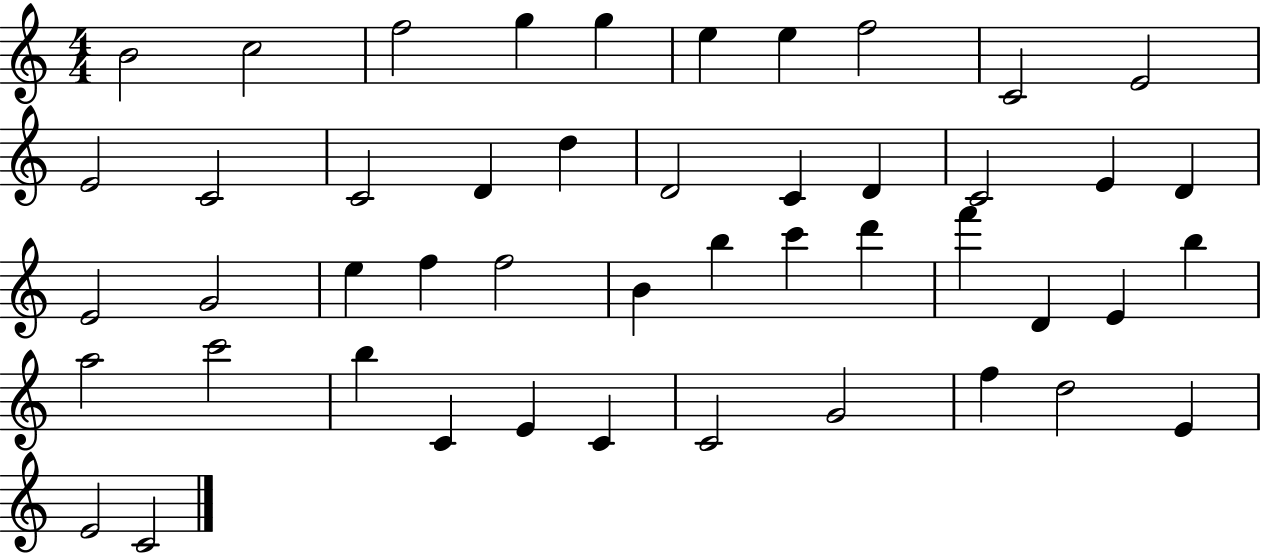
{
  \clef treble
  \numericTimeSignature
  \time 4/4
  \key c \major
  b'2 c''2 | f''2 g''4 g''4 | e''4 e''4 f''2 | c'2 e'2 | \break e'2 c'2 | c'2 d'4 d''4 | d'2 c'4 d'4 | c'2 e'4 d'4 | \break e'2 g'2 | e''4 f''4 f''2 | b'4 b''4 c'''4 d'''4 | f'''4 d'4 e'4 b''4 | \break a''2 c'''2 | b''4 c'4 e'4 c'4 | c'2 g'2 | f''4 d''2 e'4 | \break e'2 c'2 | \bar "|."
}